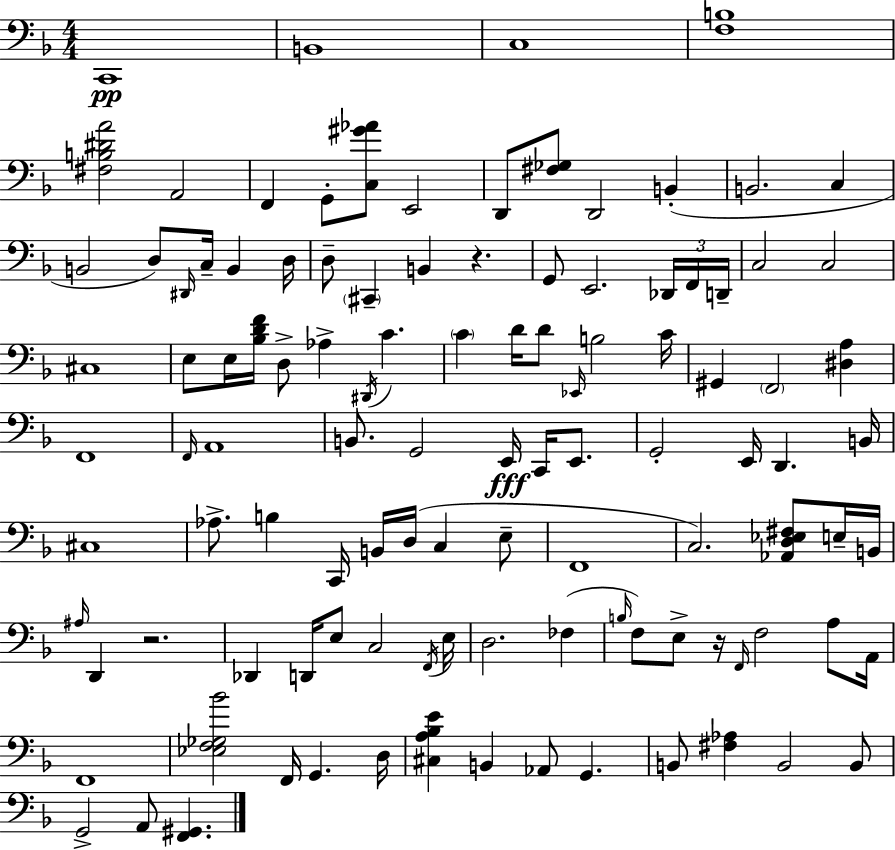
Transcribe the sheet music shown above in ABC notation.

X:1
T:
M:4/4
L:1/8
K:Dm clef=bass
!pp!C,,8 | =B,,8 | C,8 | [F,=B,]8 |
[^F,=B,^DA]4 A,,4 | F,,2 .G,, [C,^G_A] E,,4 | D,, [^F,_G,] D,,4 (.=B,,2 | =B,,6 C,2 |
=B,,4 D,) {^D,,/2} !tenuto!C,/2 =B,,2 =D,/2 | !tenuto!D, !tenuto!^C,,2 =B,,2 z3 | G,, E,,6 (3_D,,/2 F,,/2 !tenuto!=D,,/2 | C,4 C,4 |
^C,8 | E, E,/2 [B,DF]/2 !accent!D, !accent!_A,2 {/^D,,/2} C3 | C2 D/2 D {_E,,/2} =B,4 C/2 | ^G,,2 F,,4 [^D,A,]2 |
F,,8 | {F,,/2} A,,8 | =B,,3/2 G,,4 !fff!E,,/2 C,,/2 E,,3/2 | .G,,4 E,,/2 D,,3 =B,,/2 |
^C,8 | !accent!_A,3/2 =B,2 C,,/2 =B,,/2 (D,/2 C,2 !tenuto!E, | F,,8 | C,6) [_A,,D,_E,^F,] !tenuto!=E,/2 =B,,/2 |
{^A,/2} D,,2 z6 | _D,,2 =D,,/2 E, C,4 {/F,,/2} E,/2 | D,6 (_F,2 | {=B,/2} F,) !accent!E, z/2 {F,,/2} F,4 A, A,,/2 |
F,,8 | [_E,F,_G,B]4 F,,/2 =G,,3 D,/2 | [^C,A,B,E]2 =B,,2 _A,, G,,3 | =B,, [^F,_A,]2 =B,,4 =B,, |
!accent!G,,4 A,, [F,,^G,,]3 |]